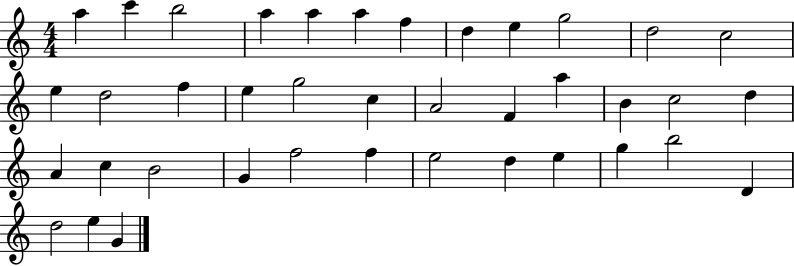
A5/q C6/q B5/h A5/q A5/q A5/q F5/q D5/q E5/q G5/h D5/h C5/h E5/q D5/h F5/q E5/q G5/h C5/q A4/h F4/q A5/q B4/q C5/h D5/q A4/q C5/q B4/h G4/q F5/h F5/q E5/h D5/q E5/q G5/q B5/h D4/q D5/h E5/q G4/q